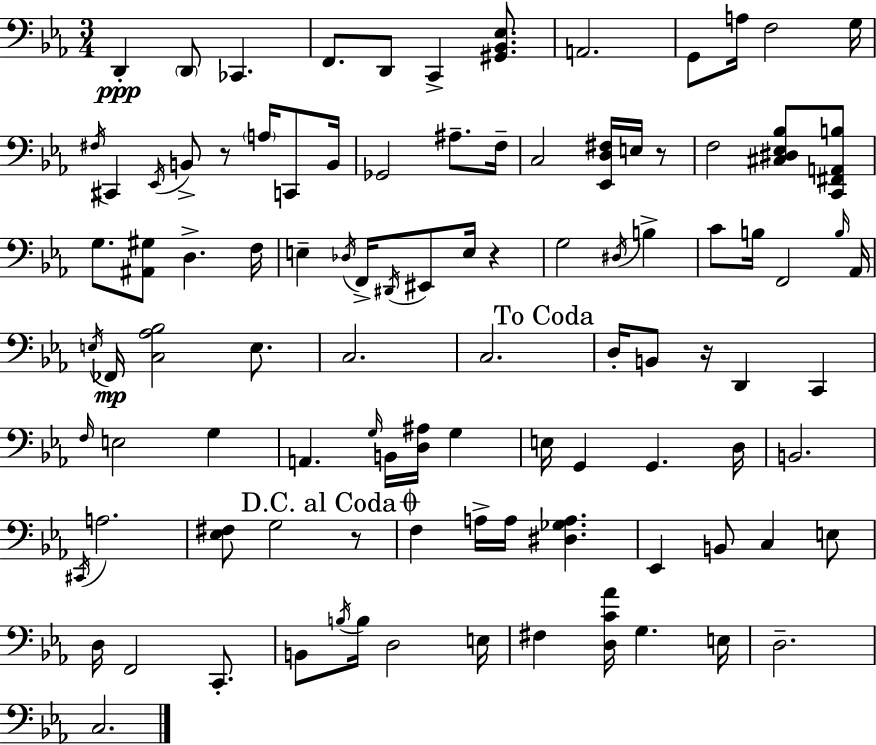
D2/q D2/e Cb2/q. F2/e. D2/e C2/q [G#2,Bb2,Eb3]/e. A2/h. G2/e A3/s F3/h G3/s {F#3/s} C#2/q {Eb2/s} B2/e R/e A3/s C2/e B2/s Gb2/h A#3/e. F3/s C3/h [Eb2,D3,F#3]/s E3/s R/e F3/h [C#3,D#3,Eb3,Bb3]/e [C2,F#2,A2,B3]/e G3/e. [A#2,G#3]/e D3/q. F3/s E3/q {Db3/s} F2/s {D#2/s} E#2/e E3/s R/q G3/h {D#3/s} B3/q C4/e B3/s F2/h {B3/s} Ab2/s {E3/s} Fb2/s [C3,Ab3,Bb3]/h E3/e. C3/h. C3/h. D3/s B2/e R/s D2/q C2/q {F3/s} E3/h G3/q A2/q. {G3/s} B2/s [D3,A#3]/s G3/q E3/s G2/q G2/q. D3/s B2/h. {C#2/s} A3/h. [Eb3,F#3]/e G3/h R/e F3/q A3/s A3/s [D#3,Gb3,A3]/q. Eb2/q B2/e C3/q E3/e D3/s F2/h C2/e. B2/e {B3/s} B3/s D3/h E3/s F#3/q [D3,C4,Ab4]/s G3/q. E3/s D3/h. C3/h.